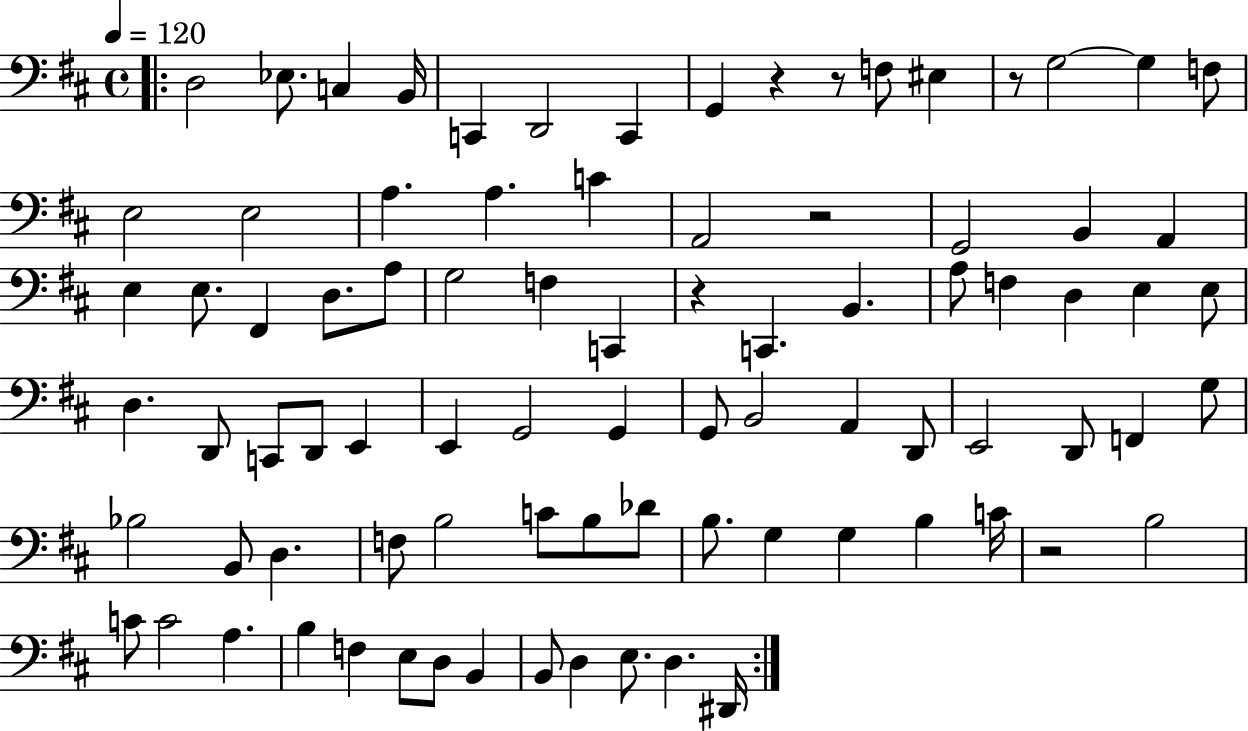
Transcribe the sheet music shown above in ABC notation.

X:1
T:
M:C
L:1/8
Q:1/4=120
K:D clef=bass
|: D,4 _E,3/2 =C,2 B,,/2 | =C,,2 D,,4 =C,,2 | G,,2 z2 z =F, ^E,2 | z G,4- G,2 =F, |
E,4 E,4 | A,3 A,3 =C2 | A,,4 z4 | G,,4 B,,2 A,,2 |
E,2 E,3/2 F,,2 D,3/2 A, | G,4 =F,2 =C,,2 | z2 =C,,3 B,,3 | A, =F,2 D,2 E,2 E, |
D,3 D,, =C,, D,, E,,2 | E,,2 G,,4 G,,2 | G,, B,,4 A,,2 D,, | E,,4 D,, =F,,2 G, |
_B,4 =B,, D,3 | =F, B,4 =C B, _D | B,3/2 G,2 G,2 B,2 =C/2 | z4 B,4 |
=C =C4 A,3 | B,2 =F,2 E, D, B,,2 | B,, D,2 E,3/2 D,3 ^D,,/2 :|